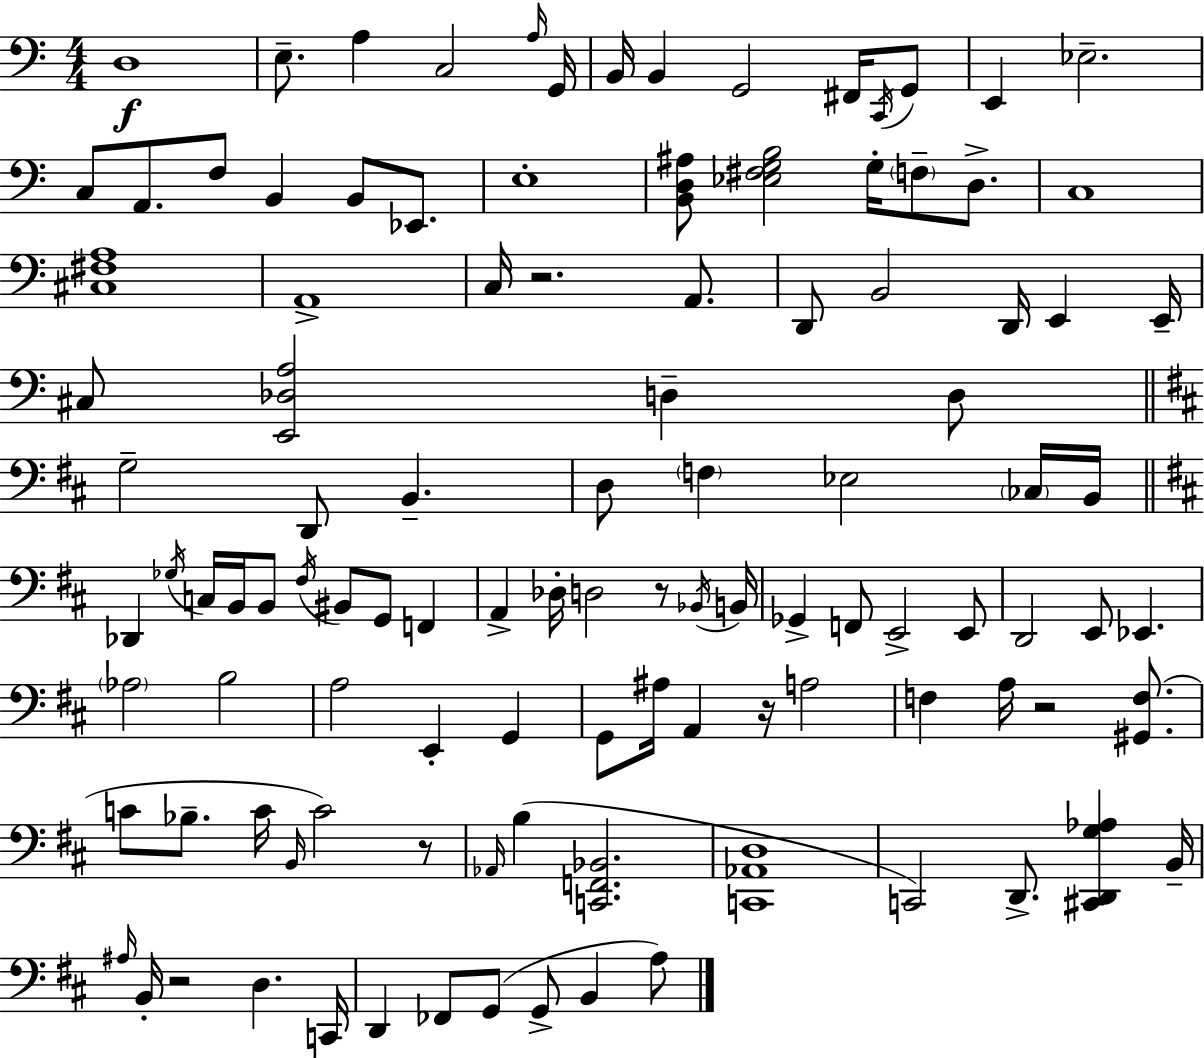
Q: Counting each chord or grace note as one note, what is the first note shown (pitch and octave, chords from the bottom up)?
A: D3